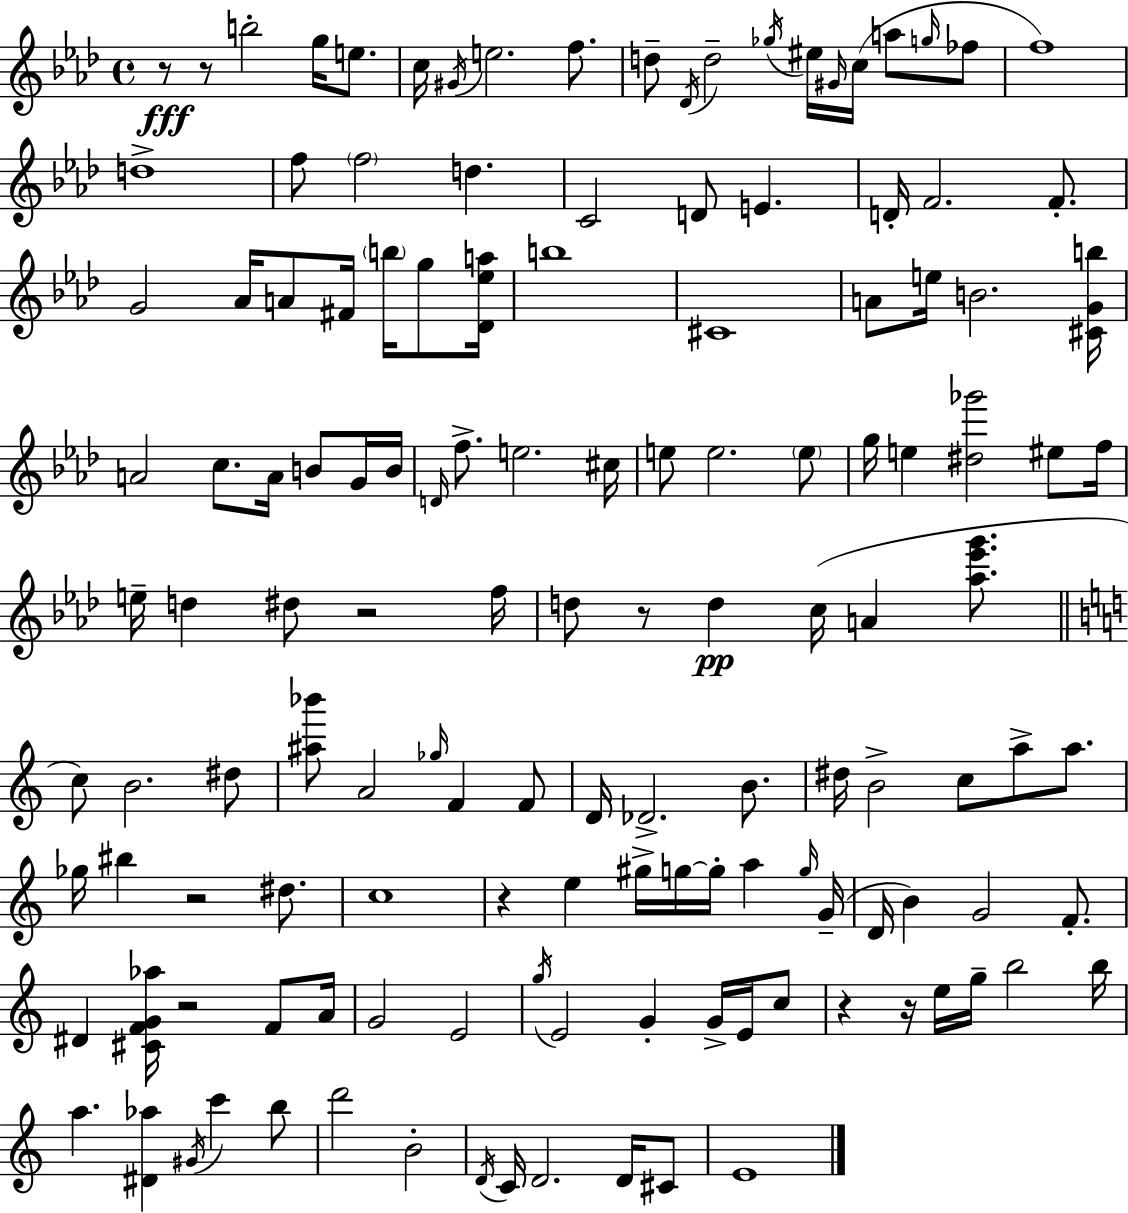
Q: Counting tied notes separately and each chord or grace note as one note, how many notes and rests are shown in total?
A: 137